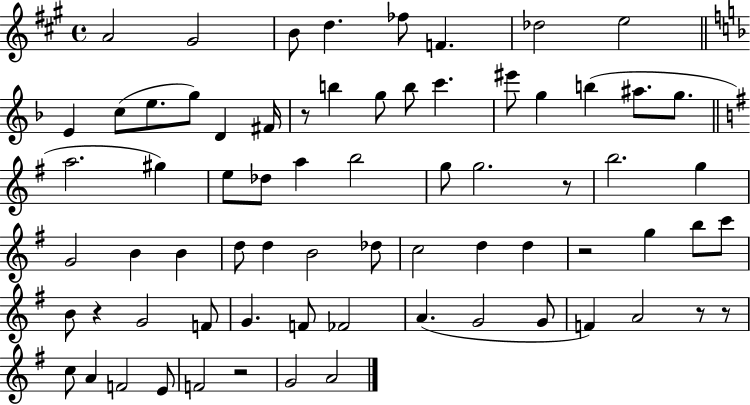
A4/h G#4/h B4/e D5/q. Fb5/e F4/q. Db5/h E5/h E4/q C5/e E5/e. G5/e D4/q F#4/s R/e B5/q G5/e B5/e C6/q. E#6/e G5/q B5/q A#5/e. G5/e. A5/h. G#5/q E5/e Db5/e A5/q B5/h G5/e G5/h. R/e B5/h. G5/q G4/h B4/q B4/q D5/e D5/q B4/h Db5/e C5/h D5/q D5/q R/h G5/q B5/e C6/e B4/e R/q G4/h F4/e G4/q. F4/e Fb4/h A4/q. G4/h G4/e F4/q A4/h R/e R/e C5/e A4/q F4/h E4/e F4/h R/h G4/h A4/h